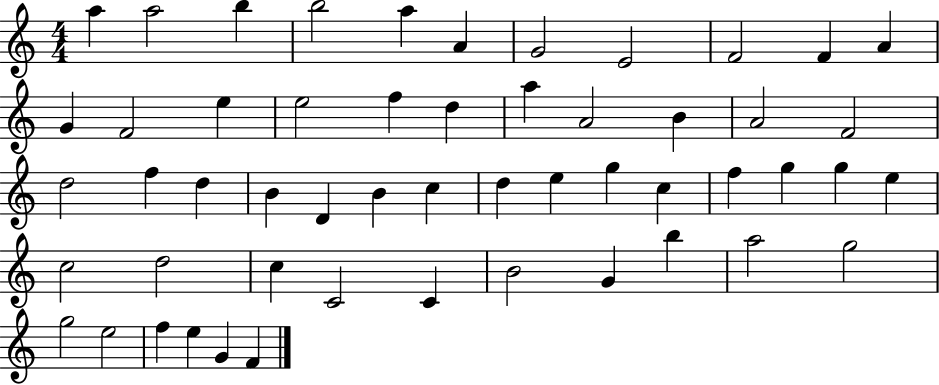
A5/q A5/h B5/q B5/h A5/q A4/q G4/h E4/h F4/h F4/q A4/q G4/q F4/h E5/q E5/h F5/q D5/q A5/q A4/h B4/q A4/h F4/h D5/h F5/q D5/q B4/q D4/q B4/q C5/q D5/q E5/q G5/q C5/q F5/q G5/q G5/q E5/q C5/h D5/h C5/q C4/h C4/q B4/h G4/q B5/q A5/h G5/h G5/h E5/h F5/q E5/q G4/q F4/q